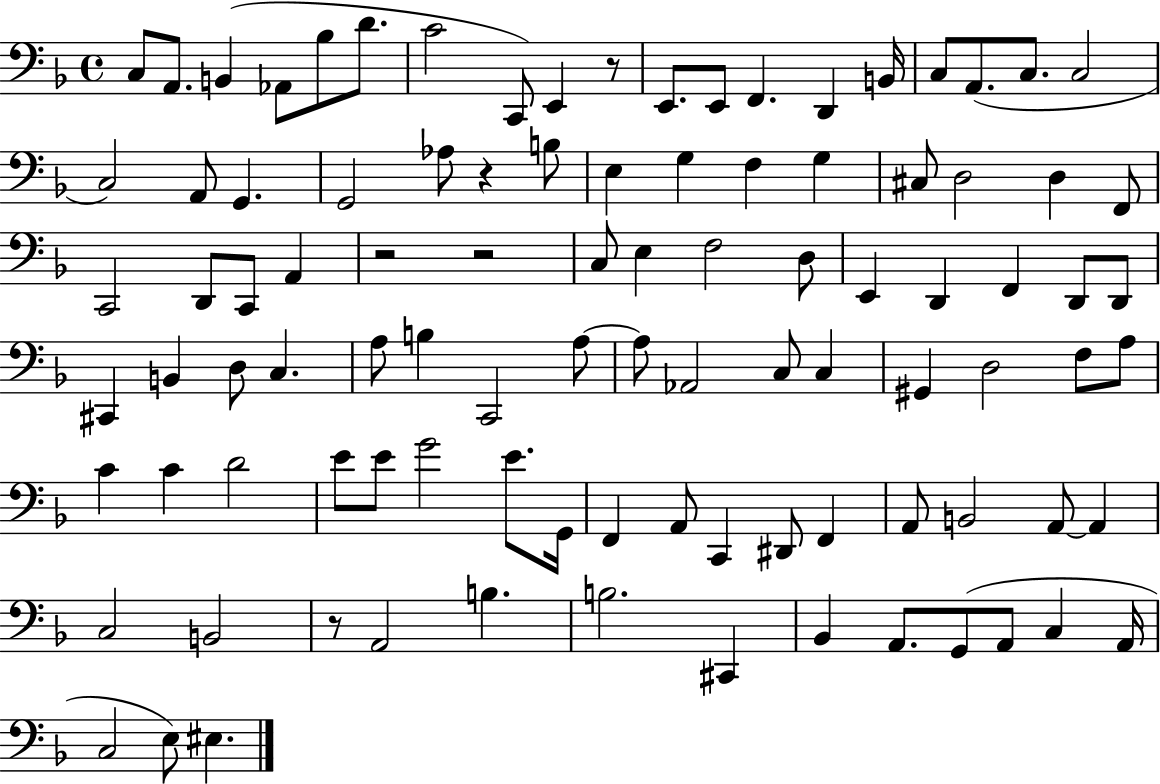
{
  \clef bass
  \time 4/4
  \defaultTimeSignature
  \key f \major
  c8 a,8. b,4( aes,8 bes8 d'8. | c'2 c,8) e,4 r8 | e,8. e,8 f,4. d,4 b,16 | c8 a,8.( c8. c2 | \break c2) a,8 g,4. | g,2 aes8 r4 b8 | e4 g4 f4 g4 | cis8 d2 d4 f,8 | \break c,2 d,8 c,8 a,4 | r2 r2 | c8 e4 f2 d8 | e,4 d,4 f,4 d,8 d,8 | \break cis,4 b,4 d8 c4. | a8 b4 c,2 a8~ | a8 aes,2 c8 c4 | gis,4 d2 f8 a8 | \break c'4 c'4 d'2 | e'8 e'8 g'2 e'8. g,16 | f,4 a,8 c,4 dis,8 f,4 | a,8 b,2 a,8~ a,4 | \break c2 b,2 | r8 a,2 b4. | b2. cis,4 | bes,4 a,8. g,8( a,8 c4 a,16 | \break c2 e8) eis4. | \bar "|."
}